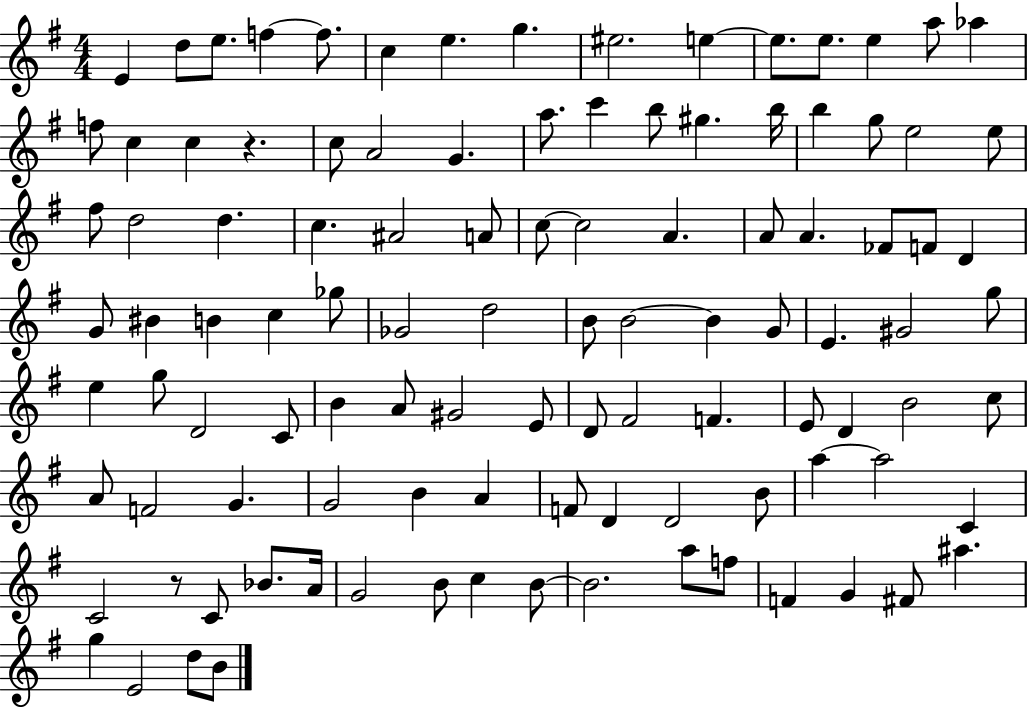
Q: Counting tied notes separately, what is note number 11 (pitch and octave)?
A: E5